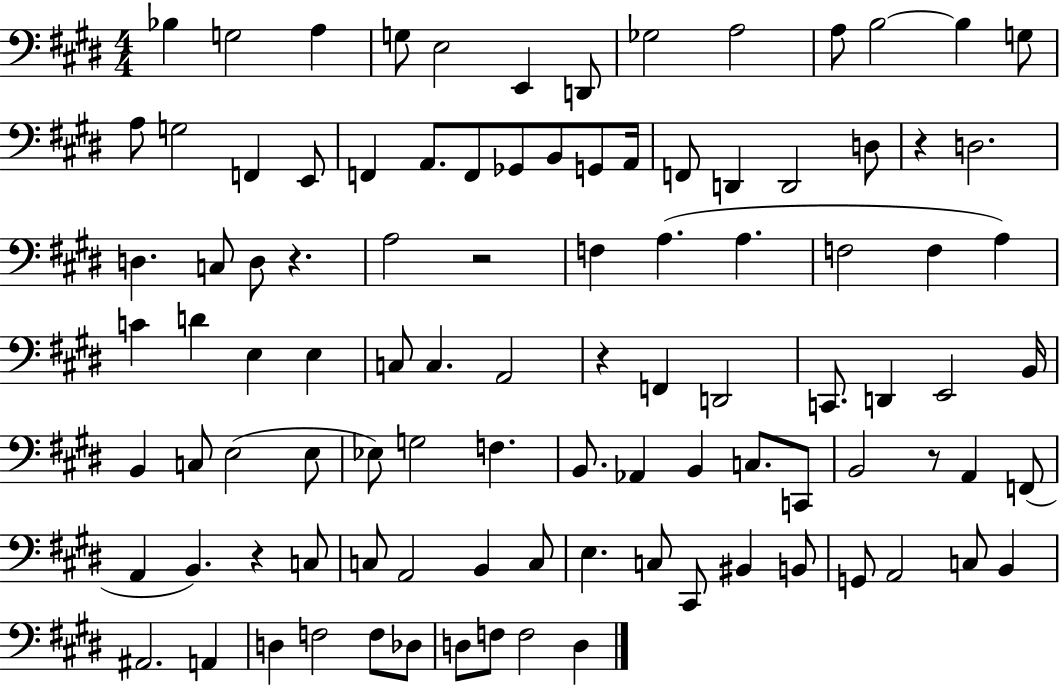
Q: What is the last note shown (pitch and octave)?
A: D3